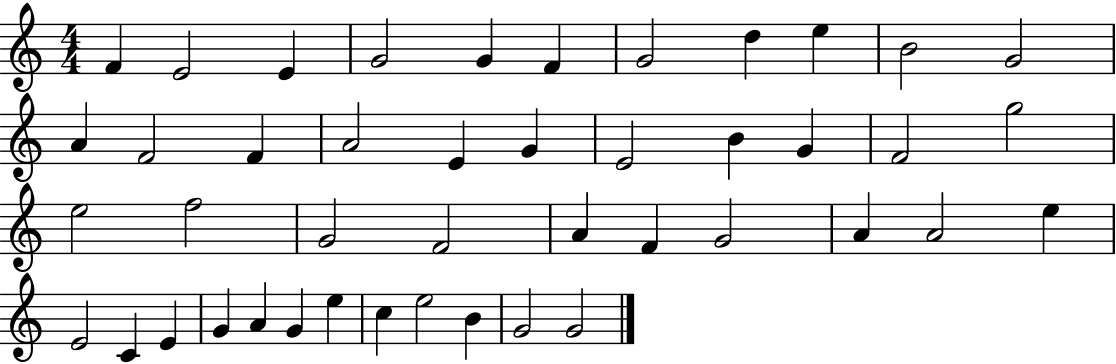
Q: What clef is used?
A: treble